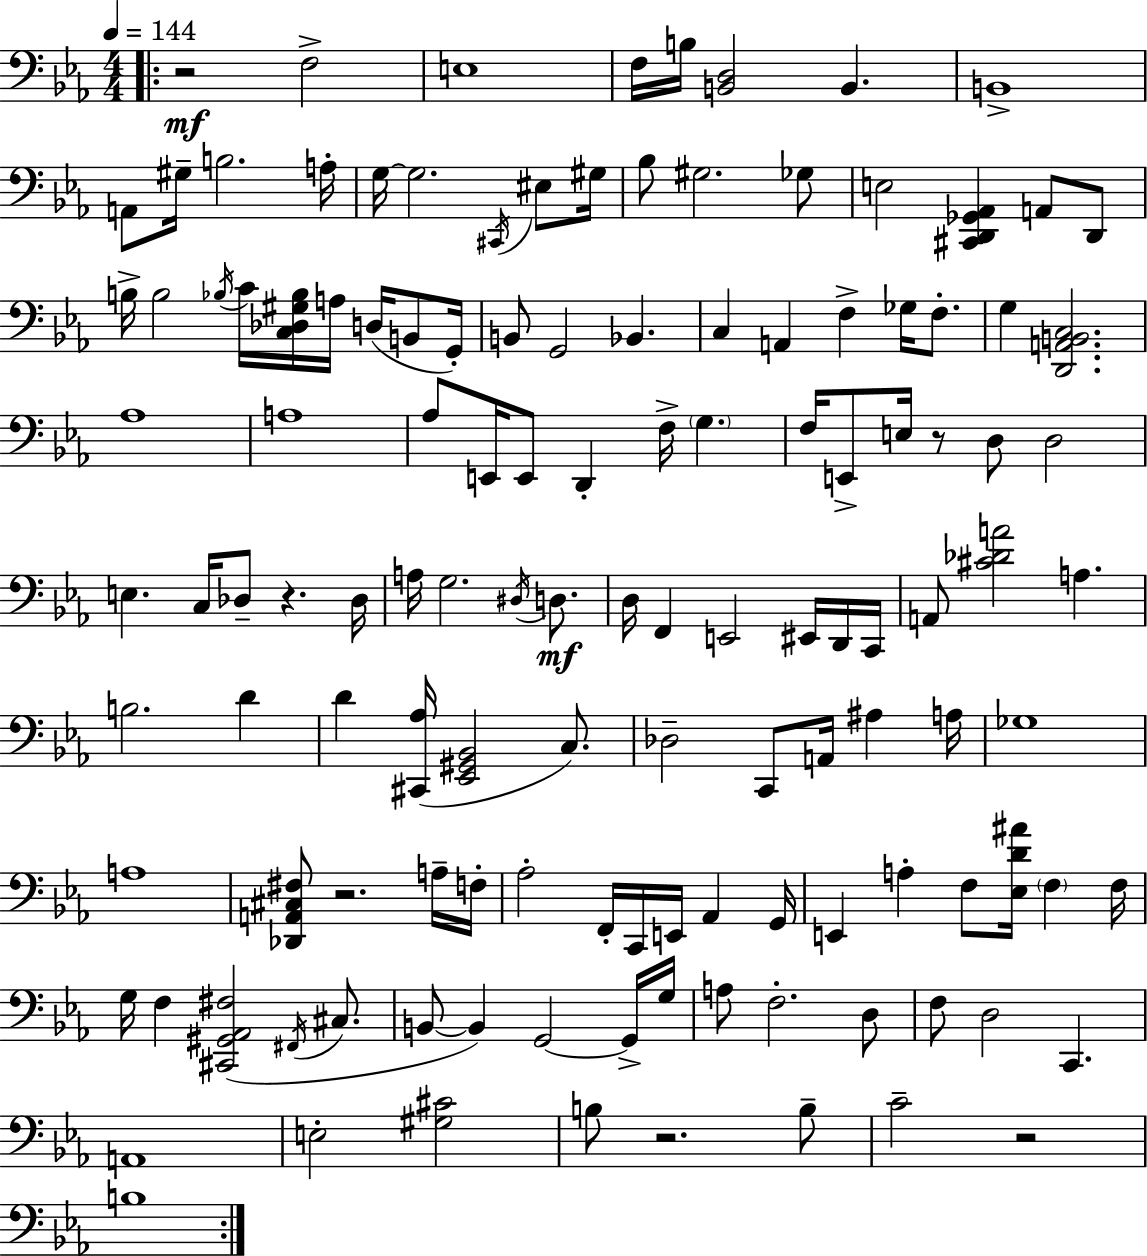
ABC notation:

X:1
T:
M:4/4
L:1/8
Q:1/4=144
K:Cm clef=bass
|: !mf!z4 !accent!F,4 | =E,8 | F,/2 =B,/2 [=B,,D,]4 =B,,3 | !accent!=B,,8 |
=A,, !tenuto!^G,/2 =B,6 .=A,/2 | G,/2- G,6 {/^C,,/2} ^E, ^G,/2 | B, ^G,6 _G, | =E,4 [^C,,D,,_G,,A,,]2 =A,, D,, |
!accent!=B,/2 =B,4 {/_B,/2} C/2 [C,_D,^G,_B,]/2 =A,/2 (=D,/2 =B,, .=G,,/2) | =B,, G,,4 _B,,3 | C,2 =A,,2 !accent!F,2 _G,/2 .F,3/2 | G,2 [D,,=A,,=B,,C,]6 |
A,8 | =A,8 | A, =E,,/2 =E,, .D,,2 !accent!F,/2 G,3 | F,/2 !accent!=E,, =E,/2 z D, D,4 |
=E,3 C,/2 !tenuto!_D, z3 _D,/2 | =A,/2 G,6 {/^D,/2} !mf!=D,3/2 | D,/2 F,,2 =E,,4 ^E,,/2 D,,/2 C,,/2 | =A,, [^C_D=A]4 =A,3 |
=B,6 D2 | D2 ([^C,,A,]/2 [E,,^G,,B,,]4 =C,3/2) | !tenuto!_D,4 C,, =A,,/2 ^A,2 =A,/2 | _G,8 |
=A,8 | [_D,,=A,,^C,^F,] z6 !tenuto!=A,/2 .=F,/2 | .A,4 .F,,/2 C,,/2 =E,,/2 A,,2 G,,/2 | =E,,2 .=A,2 F, [_E,D^A]/2 F,2 F,/2 |
G,/2 F,2 ([^C,,^G,,A,,^F,]4 {/^F,,/2} ^C,3/2 | =B,,- =B,,2) G,,4- !accent!G,,/2 G,/2 | =A, .F,6 D, | F, D,4 C,,3 |
=A,,8 | .=E,4 [^G,^C]4 | =B, z6 !tenuto!=B, | !tenuto!C4 z4 |
=B,8 :|